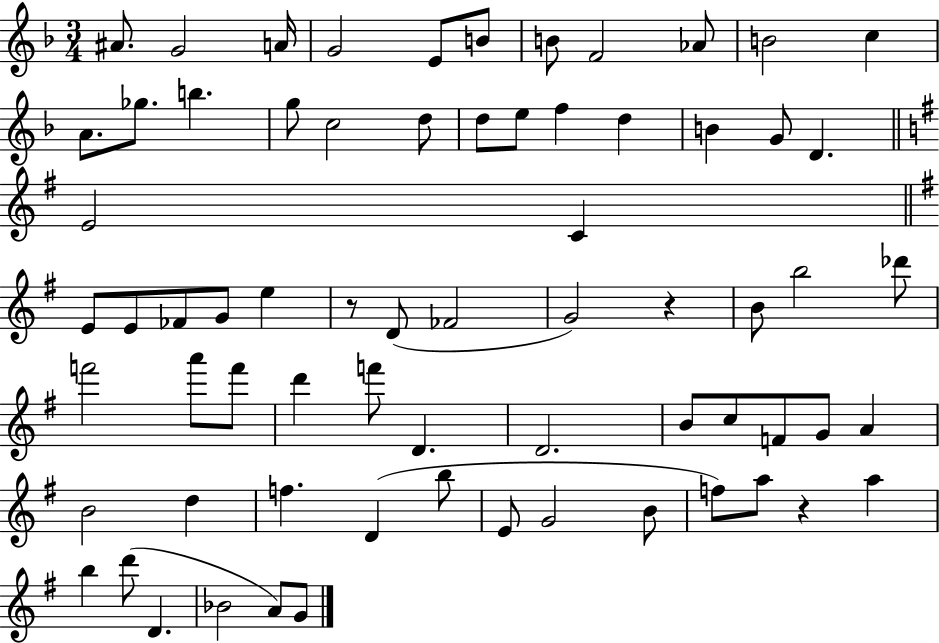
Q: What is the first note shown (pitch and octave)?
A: A#4